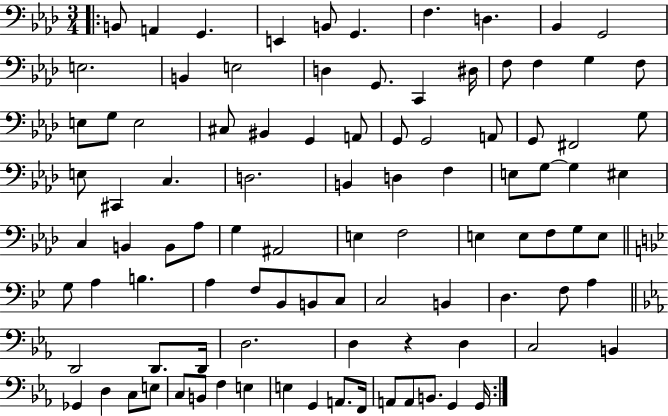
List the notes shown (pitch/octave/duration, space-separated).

B2/e A2/q G2/q. E2/q B2/e G2/q. F3/q. D3/q. Bb2/q G2/h E3/h. B2/q E3/h D3/q G2/e. C2/q D#3/s F3/e F3/q G3/q F3/e E3/e G3/e E3/h C#3/e B#2/q G2/q A2/e G2/e G2/h A2/e G2/e F#2/h G3/e E3/e C#2/q C3/q. D3/h. B2/q D3/q F3/q E3/e G3/e G3/q E#3/q C3/q B2/q B2/e Ab3/e G3/q A#2/h E3/q F3/h E3/q E3/e F3/e G3/e E3/e G3/e A3/q B3/q. A3/q F3/e Bb2/e B2/e C3/e C3/h B2/q D3/q. F3/e A3/q D2/h D2/e. D2/s D3/h. D3/q R/q D3/q C3/h B2/q Gb2/q D3/q C3/e E3/e C3/e B2/e F3/q E3/q E3/q G2/q A2/e. F2/s A2/e A2/e B2/e. G2/q G2/s